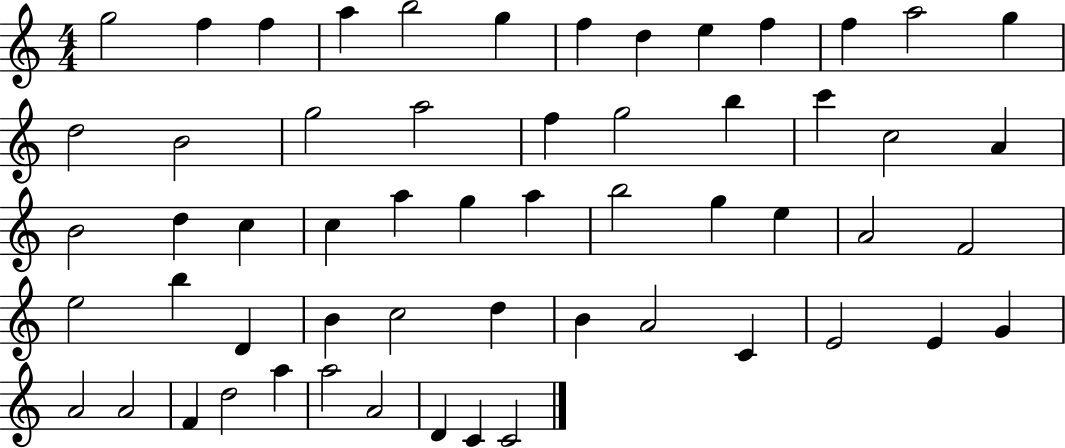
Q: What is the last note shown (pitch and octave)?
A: C4